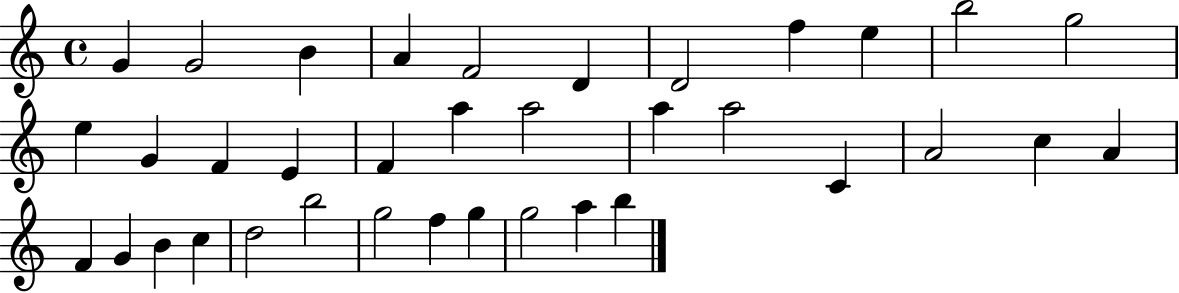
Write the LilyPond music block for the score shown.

{
  \clef treble
  \time 4/4
  \defaultTimeSignature
  \key c \major
  g'4 g'2 b'4 | a'4 f'2 d'4 | d'2 f''4 e''4 | b''2 g''2 | \break e''4 g'4 f'4 e'4 | f'4 a''4 a''2 | a''4 a''2 c'4 | a'2 c''4 a'4 | \break f'4 g'4 b'4 c''4 | d''2 b''2 | g''2 f''4 g''4 | g''2 a''4 b''4 | \break \bar "|."
}